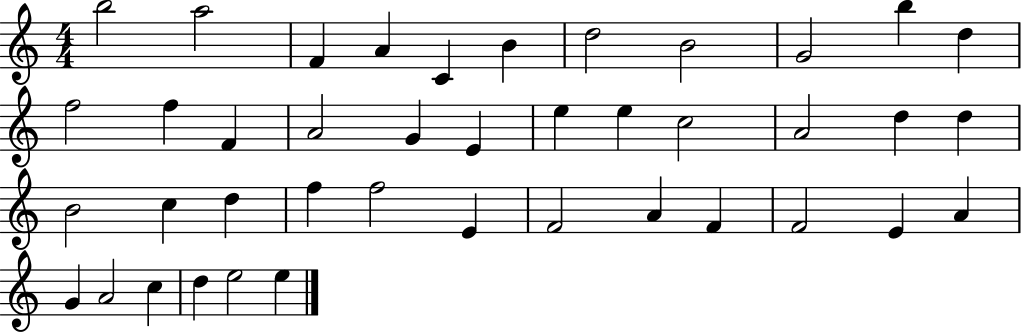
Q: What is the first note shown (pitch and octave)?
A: B5